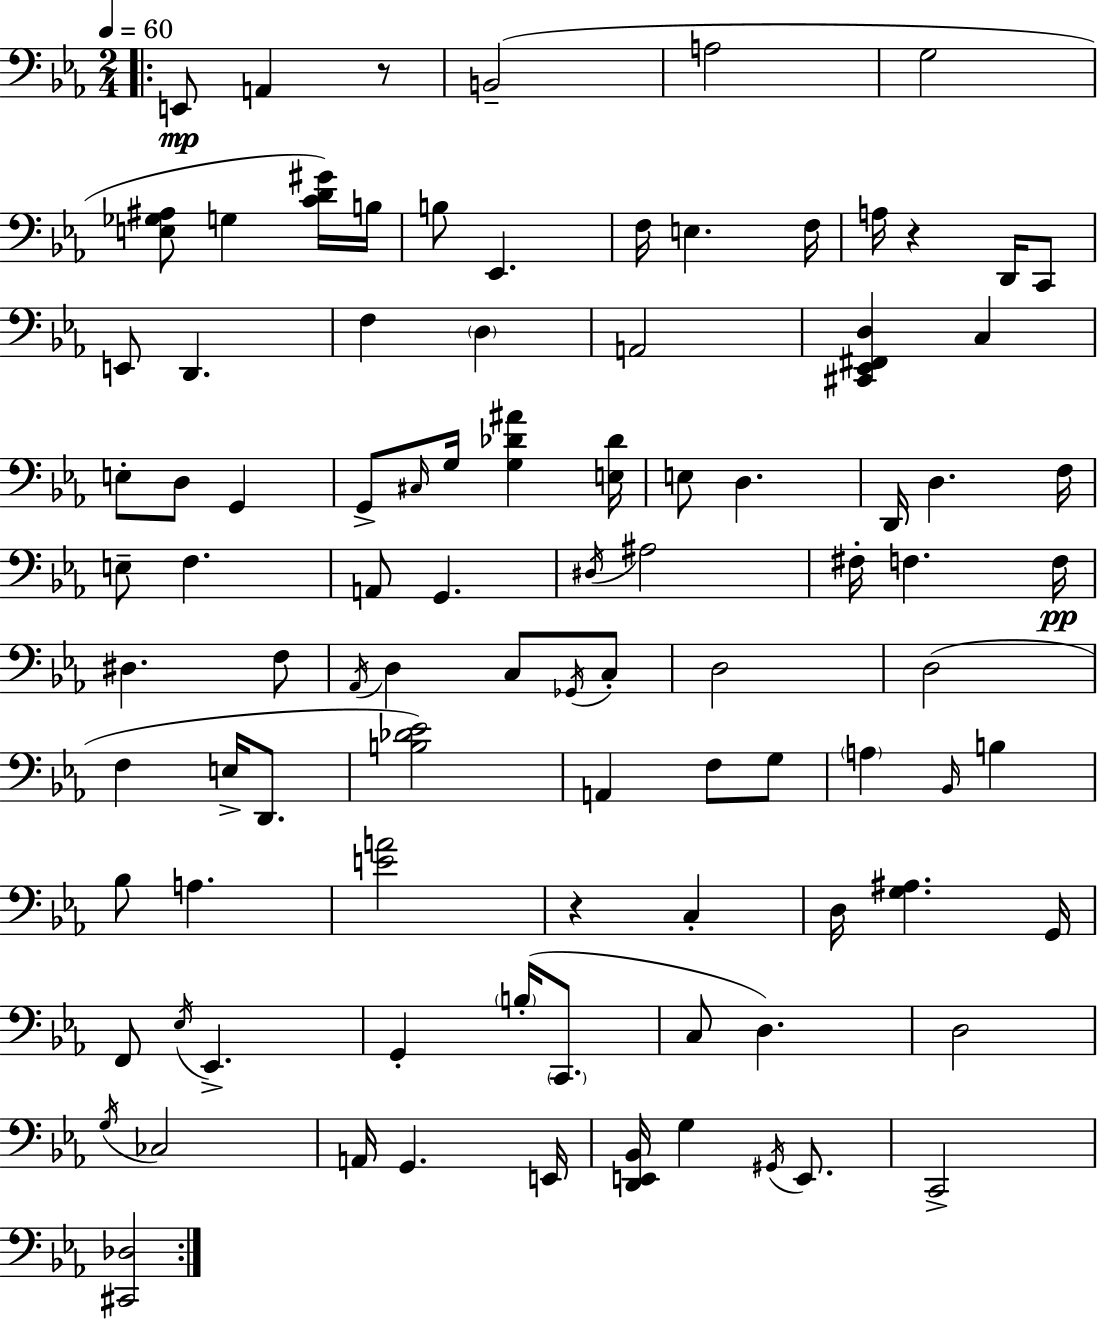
{
  \clef bass
  \numericTimeSignature
  \time 2/4
  \key c \minor
  \tempo 4 = 60
  \repeat volta 2 { \bar ".|:" e,8\mp a,4 r8 | b,2--( | a2 | g2 | \break <e ges ais>8 g4 <c' d' gis'>16) b16 | b8 ees,4. | f16 e4. f16 | a16 r4 d,16 c,8 | \break e,8 d,4. | f4 \parenthesize d4 | a,2 | <cis, ees, fis, d>4 c4 | \break e8-. d8 g,4 | g,8-> \grace { cis16 } g16 <g des' ais'>4 <e des'>16 | e8 d4. | d,16 d4. f16 | \break e8-- f4. | a,8 g,4. | \acciaccatura { dis16 } ais2 | fis16-. f4. f16\pp | \break dis4. f8 | \acciaccatura { aes,16 } d4 c8 \acciaccatura { ges,16 } c8-. | d2 | d2( | \break f4 e16-> d,8. | <b des' ees'>2) | a,4 f8 g8 | \parenthesize a4 \grace { bes,16 } b4 | \break bes8 a4. | <e' a'>2 | r4 c4-. | d16 <g ais>4. g,16 | \break f,8 \acciaccatura { ees16 } ees,4.-> | g,4-. \parenthesize b16-.( \parenthesize c,8. | c8 d4.) | d2 | \break \acciaccatura { g16 } ces2 | a,16 g,4. e,16 | <d, e, bes,>16 g4 \acciaccatura { gis,16 } e,8. | c,2-> | \break <cis, des>2 | }
}